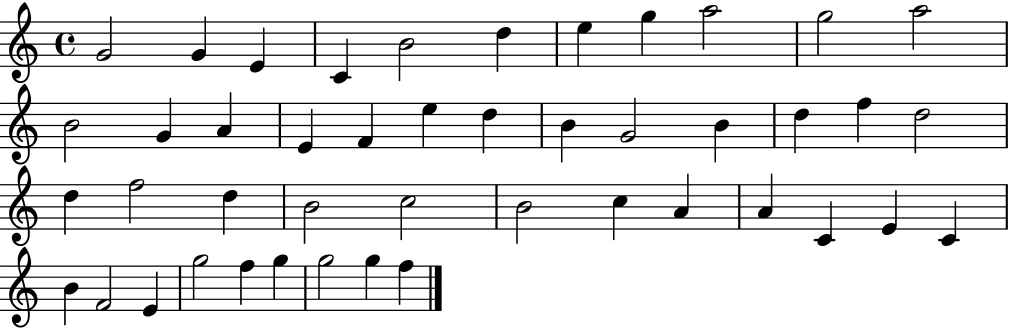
X:1
T:
M:C
L:1/8
K:C
G4 G2 E2 | C2 B4 d2 | e2 g2 a4 | g4 a4 |
B4 G2 A2 | E2 F2 e2 d2 | B2 G4 B2 | d2 f2 d4 |
d2 f4 d2 | B4 c4 | B4 c2 A2 | A2 C2 E2 C2 |
B2 F4 E2 | g4 f2 g2 | g4 g2 f2 |]